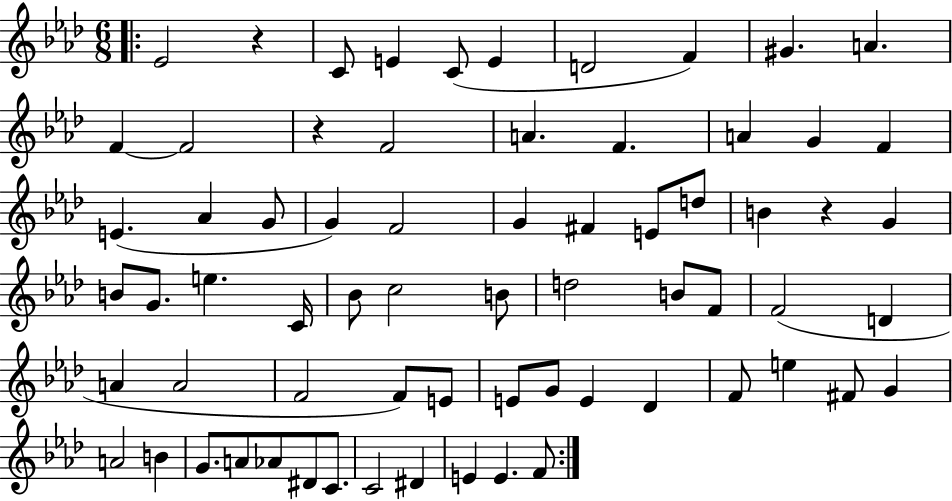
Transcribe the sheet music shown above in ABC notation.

X:1
T:
M:6/8
L:1/8
K:Ab
|: E4 z2 | C =E2 (C =E2 | =D4 F2) | ^G3 =A3 |
F2- F4 | z2 F4 | =A3 F3 | =A2 G2 F2 |
(=E3 A2 G | G2) F4 | G2 ^F2 =E =d | =B2 z2 G2 |
=B G3/2 =e3 C/2 | B c4 =B | =d4 =B F | (F4 =D2 |
=A2 =A4 | F4 F) =E | =E G =E2 D2 | F =e2 ^F G2 |
=A4 =B2 | G3/2 =A _A ^D C3/2 | C4 ^D2 | =E2 =E3 F :|